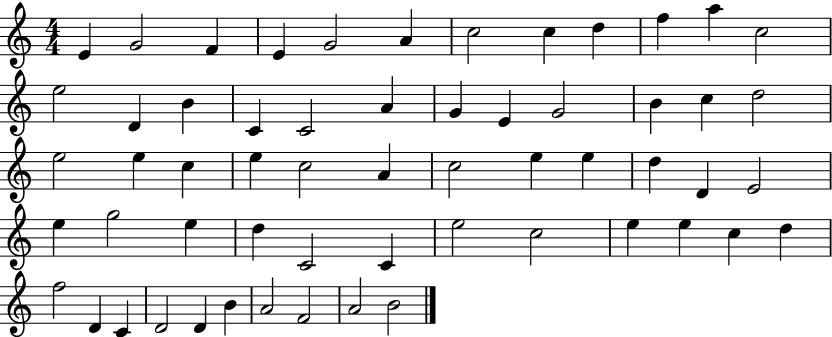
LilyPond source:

{
  \clef treble
  \numericTimeSignature
  \time 4/4
  \key c \major
  e'4 g'2 f'4 | e'4 g'2 a'4 | c''2 c''4 d''4 | f''4 a''4 c''2 | \break e''2 d'4 b'4 | c'4 c'2 a'4 | g'4 e'4 g'2 | b'4 c''4 d''2 | \break e''2 e''4 c''4 | e''4 c''2 a'4 | c''2 e''4 e''4 | d''4 d'4 e'2 | \break e''4 g''2 e''4 | d''4 c'2 c'4 | e''2 c''2 | e''4 e''4 c''4 d''4 | \break f''2 d'4 c'4 | d'2 d'4 b'4 | a'2 f'2 | a'2 b'2 | \break \bar "|."
}